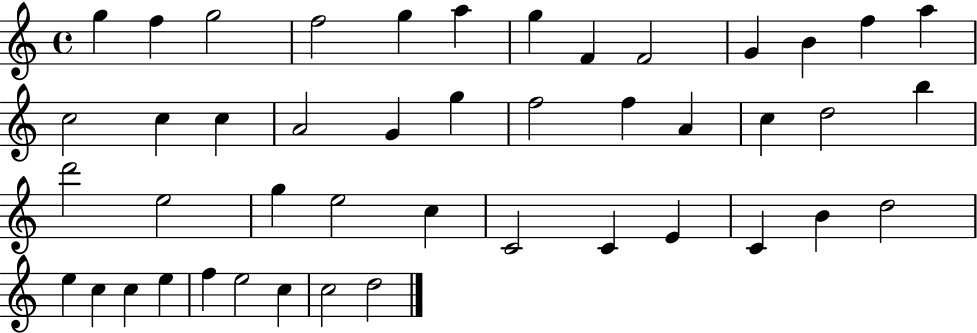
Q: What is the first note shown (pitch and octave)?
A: G5